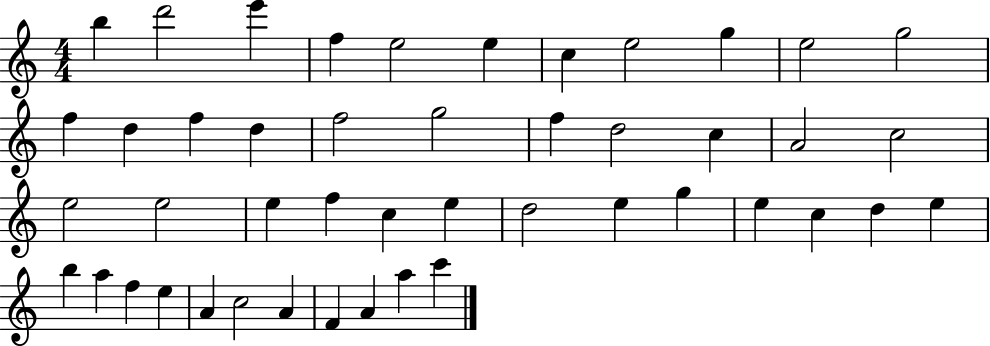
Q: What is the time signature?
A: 4/4